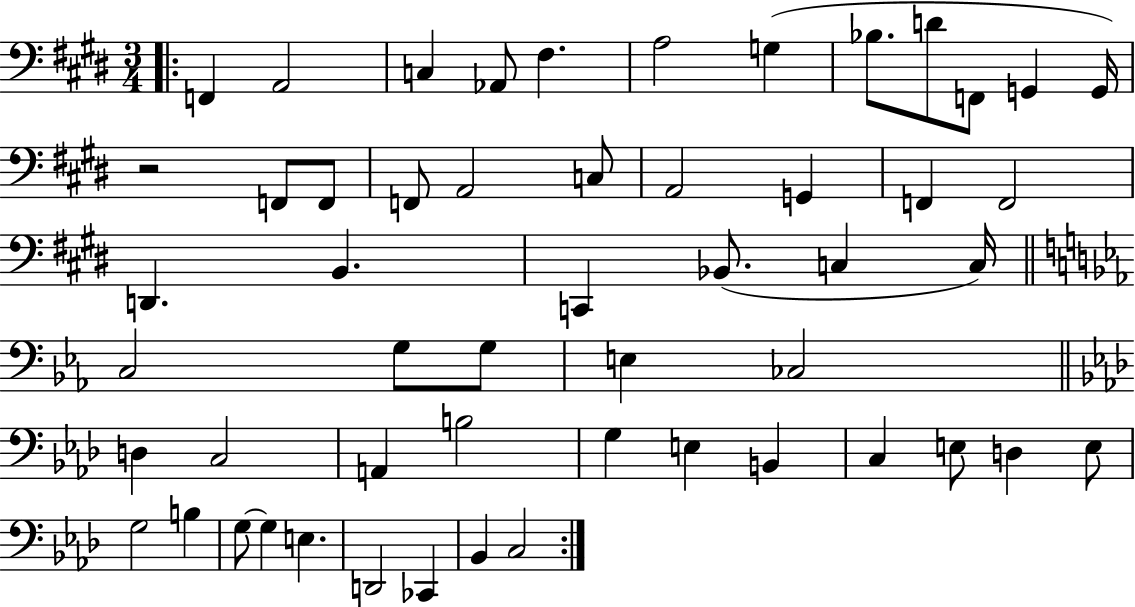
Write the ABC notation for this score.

X:1
T:
M:3/4
L:1/8
K:E clef=bass
|: =F,,2 A,,4 | =C,2 _A,, F,3 | A,4 (=G,2 | _B,3/2 =D =F,, =G,,2 =G,,/2) |
z4 =F,, =F,, | =F,, A,,4 =C, | A,,4 =G,,2 | =F,,2 =F,,4 |
=D,,3 B,,3 | =C,,2 (_B,,3/2 =C,2 =C,/2) ||
K:Eb clef=bass
C,4 G, G, | =E,2 _C,4 ||
K:Fm clef=bass
=D,2 C,4 | =A,,2 =B,4 | G,2 =E,2 =B,,2 | C,2 =E, =D,2 =E, |
G,4 =B,2 | G,- G,2 =E,3 | =D,,4 _C,,2 | B,,2 C,4 :|